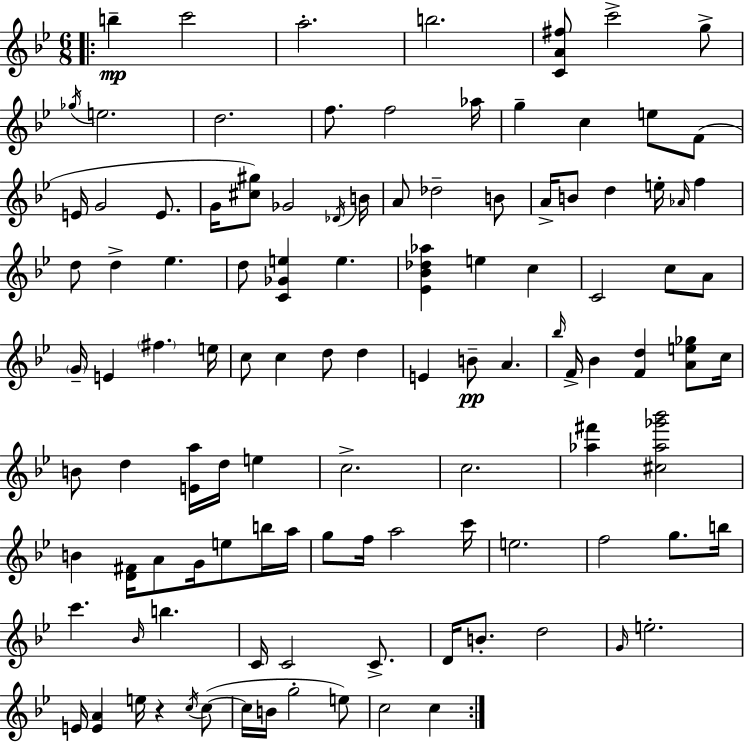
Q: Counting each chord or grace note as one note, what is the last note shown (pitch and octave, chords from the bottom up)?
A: C5